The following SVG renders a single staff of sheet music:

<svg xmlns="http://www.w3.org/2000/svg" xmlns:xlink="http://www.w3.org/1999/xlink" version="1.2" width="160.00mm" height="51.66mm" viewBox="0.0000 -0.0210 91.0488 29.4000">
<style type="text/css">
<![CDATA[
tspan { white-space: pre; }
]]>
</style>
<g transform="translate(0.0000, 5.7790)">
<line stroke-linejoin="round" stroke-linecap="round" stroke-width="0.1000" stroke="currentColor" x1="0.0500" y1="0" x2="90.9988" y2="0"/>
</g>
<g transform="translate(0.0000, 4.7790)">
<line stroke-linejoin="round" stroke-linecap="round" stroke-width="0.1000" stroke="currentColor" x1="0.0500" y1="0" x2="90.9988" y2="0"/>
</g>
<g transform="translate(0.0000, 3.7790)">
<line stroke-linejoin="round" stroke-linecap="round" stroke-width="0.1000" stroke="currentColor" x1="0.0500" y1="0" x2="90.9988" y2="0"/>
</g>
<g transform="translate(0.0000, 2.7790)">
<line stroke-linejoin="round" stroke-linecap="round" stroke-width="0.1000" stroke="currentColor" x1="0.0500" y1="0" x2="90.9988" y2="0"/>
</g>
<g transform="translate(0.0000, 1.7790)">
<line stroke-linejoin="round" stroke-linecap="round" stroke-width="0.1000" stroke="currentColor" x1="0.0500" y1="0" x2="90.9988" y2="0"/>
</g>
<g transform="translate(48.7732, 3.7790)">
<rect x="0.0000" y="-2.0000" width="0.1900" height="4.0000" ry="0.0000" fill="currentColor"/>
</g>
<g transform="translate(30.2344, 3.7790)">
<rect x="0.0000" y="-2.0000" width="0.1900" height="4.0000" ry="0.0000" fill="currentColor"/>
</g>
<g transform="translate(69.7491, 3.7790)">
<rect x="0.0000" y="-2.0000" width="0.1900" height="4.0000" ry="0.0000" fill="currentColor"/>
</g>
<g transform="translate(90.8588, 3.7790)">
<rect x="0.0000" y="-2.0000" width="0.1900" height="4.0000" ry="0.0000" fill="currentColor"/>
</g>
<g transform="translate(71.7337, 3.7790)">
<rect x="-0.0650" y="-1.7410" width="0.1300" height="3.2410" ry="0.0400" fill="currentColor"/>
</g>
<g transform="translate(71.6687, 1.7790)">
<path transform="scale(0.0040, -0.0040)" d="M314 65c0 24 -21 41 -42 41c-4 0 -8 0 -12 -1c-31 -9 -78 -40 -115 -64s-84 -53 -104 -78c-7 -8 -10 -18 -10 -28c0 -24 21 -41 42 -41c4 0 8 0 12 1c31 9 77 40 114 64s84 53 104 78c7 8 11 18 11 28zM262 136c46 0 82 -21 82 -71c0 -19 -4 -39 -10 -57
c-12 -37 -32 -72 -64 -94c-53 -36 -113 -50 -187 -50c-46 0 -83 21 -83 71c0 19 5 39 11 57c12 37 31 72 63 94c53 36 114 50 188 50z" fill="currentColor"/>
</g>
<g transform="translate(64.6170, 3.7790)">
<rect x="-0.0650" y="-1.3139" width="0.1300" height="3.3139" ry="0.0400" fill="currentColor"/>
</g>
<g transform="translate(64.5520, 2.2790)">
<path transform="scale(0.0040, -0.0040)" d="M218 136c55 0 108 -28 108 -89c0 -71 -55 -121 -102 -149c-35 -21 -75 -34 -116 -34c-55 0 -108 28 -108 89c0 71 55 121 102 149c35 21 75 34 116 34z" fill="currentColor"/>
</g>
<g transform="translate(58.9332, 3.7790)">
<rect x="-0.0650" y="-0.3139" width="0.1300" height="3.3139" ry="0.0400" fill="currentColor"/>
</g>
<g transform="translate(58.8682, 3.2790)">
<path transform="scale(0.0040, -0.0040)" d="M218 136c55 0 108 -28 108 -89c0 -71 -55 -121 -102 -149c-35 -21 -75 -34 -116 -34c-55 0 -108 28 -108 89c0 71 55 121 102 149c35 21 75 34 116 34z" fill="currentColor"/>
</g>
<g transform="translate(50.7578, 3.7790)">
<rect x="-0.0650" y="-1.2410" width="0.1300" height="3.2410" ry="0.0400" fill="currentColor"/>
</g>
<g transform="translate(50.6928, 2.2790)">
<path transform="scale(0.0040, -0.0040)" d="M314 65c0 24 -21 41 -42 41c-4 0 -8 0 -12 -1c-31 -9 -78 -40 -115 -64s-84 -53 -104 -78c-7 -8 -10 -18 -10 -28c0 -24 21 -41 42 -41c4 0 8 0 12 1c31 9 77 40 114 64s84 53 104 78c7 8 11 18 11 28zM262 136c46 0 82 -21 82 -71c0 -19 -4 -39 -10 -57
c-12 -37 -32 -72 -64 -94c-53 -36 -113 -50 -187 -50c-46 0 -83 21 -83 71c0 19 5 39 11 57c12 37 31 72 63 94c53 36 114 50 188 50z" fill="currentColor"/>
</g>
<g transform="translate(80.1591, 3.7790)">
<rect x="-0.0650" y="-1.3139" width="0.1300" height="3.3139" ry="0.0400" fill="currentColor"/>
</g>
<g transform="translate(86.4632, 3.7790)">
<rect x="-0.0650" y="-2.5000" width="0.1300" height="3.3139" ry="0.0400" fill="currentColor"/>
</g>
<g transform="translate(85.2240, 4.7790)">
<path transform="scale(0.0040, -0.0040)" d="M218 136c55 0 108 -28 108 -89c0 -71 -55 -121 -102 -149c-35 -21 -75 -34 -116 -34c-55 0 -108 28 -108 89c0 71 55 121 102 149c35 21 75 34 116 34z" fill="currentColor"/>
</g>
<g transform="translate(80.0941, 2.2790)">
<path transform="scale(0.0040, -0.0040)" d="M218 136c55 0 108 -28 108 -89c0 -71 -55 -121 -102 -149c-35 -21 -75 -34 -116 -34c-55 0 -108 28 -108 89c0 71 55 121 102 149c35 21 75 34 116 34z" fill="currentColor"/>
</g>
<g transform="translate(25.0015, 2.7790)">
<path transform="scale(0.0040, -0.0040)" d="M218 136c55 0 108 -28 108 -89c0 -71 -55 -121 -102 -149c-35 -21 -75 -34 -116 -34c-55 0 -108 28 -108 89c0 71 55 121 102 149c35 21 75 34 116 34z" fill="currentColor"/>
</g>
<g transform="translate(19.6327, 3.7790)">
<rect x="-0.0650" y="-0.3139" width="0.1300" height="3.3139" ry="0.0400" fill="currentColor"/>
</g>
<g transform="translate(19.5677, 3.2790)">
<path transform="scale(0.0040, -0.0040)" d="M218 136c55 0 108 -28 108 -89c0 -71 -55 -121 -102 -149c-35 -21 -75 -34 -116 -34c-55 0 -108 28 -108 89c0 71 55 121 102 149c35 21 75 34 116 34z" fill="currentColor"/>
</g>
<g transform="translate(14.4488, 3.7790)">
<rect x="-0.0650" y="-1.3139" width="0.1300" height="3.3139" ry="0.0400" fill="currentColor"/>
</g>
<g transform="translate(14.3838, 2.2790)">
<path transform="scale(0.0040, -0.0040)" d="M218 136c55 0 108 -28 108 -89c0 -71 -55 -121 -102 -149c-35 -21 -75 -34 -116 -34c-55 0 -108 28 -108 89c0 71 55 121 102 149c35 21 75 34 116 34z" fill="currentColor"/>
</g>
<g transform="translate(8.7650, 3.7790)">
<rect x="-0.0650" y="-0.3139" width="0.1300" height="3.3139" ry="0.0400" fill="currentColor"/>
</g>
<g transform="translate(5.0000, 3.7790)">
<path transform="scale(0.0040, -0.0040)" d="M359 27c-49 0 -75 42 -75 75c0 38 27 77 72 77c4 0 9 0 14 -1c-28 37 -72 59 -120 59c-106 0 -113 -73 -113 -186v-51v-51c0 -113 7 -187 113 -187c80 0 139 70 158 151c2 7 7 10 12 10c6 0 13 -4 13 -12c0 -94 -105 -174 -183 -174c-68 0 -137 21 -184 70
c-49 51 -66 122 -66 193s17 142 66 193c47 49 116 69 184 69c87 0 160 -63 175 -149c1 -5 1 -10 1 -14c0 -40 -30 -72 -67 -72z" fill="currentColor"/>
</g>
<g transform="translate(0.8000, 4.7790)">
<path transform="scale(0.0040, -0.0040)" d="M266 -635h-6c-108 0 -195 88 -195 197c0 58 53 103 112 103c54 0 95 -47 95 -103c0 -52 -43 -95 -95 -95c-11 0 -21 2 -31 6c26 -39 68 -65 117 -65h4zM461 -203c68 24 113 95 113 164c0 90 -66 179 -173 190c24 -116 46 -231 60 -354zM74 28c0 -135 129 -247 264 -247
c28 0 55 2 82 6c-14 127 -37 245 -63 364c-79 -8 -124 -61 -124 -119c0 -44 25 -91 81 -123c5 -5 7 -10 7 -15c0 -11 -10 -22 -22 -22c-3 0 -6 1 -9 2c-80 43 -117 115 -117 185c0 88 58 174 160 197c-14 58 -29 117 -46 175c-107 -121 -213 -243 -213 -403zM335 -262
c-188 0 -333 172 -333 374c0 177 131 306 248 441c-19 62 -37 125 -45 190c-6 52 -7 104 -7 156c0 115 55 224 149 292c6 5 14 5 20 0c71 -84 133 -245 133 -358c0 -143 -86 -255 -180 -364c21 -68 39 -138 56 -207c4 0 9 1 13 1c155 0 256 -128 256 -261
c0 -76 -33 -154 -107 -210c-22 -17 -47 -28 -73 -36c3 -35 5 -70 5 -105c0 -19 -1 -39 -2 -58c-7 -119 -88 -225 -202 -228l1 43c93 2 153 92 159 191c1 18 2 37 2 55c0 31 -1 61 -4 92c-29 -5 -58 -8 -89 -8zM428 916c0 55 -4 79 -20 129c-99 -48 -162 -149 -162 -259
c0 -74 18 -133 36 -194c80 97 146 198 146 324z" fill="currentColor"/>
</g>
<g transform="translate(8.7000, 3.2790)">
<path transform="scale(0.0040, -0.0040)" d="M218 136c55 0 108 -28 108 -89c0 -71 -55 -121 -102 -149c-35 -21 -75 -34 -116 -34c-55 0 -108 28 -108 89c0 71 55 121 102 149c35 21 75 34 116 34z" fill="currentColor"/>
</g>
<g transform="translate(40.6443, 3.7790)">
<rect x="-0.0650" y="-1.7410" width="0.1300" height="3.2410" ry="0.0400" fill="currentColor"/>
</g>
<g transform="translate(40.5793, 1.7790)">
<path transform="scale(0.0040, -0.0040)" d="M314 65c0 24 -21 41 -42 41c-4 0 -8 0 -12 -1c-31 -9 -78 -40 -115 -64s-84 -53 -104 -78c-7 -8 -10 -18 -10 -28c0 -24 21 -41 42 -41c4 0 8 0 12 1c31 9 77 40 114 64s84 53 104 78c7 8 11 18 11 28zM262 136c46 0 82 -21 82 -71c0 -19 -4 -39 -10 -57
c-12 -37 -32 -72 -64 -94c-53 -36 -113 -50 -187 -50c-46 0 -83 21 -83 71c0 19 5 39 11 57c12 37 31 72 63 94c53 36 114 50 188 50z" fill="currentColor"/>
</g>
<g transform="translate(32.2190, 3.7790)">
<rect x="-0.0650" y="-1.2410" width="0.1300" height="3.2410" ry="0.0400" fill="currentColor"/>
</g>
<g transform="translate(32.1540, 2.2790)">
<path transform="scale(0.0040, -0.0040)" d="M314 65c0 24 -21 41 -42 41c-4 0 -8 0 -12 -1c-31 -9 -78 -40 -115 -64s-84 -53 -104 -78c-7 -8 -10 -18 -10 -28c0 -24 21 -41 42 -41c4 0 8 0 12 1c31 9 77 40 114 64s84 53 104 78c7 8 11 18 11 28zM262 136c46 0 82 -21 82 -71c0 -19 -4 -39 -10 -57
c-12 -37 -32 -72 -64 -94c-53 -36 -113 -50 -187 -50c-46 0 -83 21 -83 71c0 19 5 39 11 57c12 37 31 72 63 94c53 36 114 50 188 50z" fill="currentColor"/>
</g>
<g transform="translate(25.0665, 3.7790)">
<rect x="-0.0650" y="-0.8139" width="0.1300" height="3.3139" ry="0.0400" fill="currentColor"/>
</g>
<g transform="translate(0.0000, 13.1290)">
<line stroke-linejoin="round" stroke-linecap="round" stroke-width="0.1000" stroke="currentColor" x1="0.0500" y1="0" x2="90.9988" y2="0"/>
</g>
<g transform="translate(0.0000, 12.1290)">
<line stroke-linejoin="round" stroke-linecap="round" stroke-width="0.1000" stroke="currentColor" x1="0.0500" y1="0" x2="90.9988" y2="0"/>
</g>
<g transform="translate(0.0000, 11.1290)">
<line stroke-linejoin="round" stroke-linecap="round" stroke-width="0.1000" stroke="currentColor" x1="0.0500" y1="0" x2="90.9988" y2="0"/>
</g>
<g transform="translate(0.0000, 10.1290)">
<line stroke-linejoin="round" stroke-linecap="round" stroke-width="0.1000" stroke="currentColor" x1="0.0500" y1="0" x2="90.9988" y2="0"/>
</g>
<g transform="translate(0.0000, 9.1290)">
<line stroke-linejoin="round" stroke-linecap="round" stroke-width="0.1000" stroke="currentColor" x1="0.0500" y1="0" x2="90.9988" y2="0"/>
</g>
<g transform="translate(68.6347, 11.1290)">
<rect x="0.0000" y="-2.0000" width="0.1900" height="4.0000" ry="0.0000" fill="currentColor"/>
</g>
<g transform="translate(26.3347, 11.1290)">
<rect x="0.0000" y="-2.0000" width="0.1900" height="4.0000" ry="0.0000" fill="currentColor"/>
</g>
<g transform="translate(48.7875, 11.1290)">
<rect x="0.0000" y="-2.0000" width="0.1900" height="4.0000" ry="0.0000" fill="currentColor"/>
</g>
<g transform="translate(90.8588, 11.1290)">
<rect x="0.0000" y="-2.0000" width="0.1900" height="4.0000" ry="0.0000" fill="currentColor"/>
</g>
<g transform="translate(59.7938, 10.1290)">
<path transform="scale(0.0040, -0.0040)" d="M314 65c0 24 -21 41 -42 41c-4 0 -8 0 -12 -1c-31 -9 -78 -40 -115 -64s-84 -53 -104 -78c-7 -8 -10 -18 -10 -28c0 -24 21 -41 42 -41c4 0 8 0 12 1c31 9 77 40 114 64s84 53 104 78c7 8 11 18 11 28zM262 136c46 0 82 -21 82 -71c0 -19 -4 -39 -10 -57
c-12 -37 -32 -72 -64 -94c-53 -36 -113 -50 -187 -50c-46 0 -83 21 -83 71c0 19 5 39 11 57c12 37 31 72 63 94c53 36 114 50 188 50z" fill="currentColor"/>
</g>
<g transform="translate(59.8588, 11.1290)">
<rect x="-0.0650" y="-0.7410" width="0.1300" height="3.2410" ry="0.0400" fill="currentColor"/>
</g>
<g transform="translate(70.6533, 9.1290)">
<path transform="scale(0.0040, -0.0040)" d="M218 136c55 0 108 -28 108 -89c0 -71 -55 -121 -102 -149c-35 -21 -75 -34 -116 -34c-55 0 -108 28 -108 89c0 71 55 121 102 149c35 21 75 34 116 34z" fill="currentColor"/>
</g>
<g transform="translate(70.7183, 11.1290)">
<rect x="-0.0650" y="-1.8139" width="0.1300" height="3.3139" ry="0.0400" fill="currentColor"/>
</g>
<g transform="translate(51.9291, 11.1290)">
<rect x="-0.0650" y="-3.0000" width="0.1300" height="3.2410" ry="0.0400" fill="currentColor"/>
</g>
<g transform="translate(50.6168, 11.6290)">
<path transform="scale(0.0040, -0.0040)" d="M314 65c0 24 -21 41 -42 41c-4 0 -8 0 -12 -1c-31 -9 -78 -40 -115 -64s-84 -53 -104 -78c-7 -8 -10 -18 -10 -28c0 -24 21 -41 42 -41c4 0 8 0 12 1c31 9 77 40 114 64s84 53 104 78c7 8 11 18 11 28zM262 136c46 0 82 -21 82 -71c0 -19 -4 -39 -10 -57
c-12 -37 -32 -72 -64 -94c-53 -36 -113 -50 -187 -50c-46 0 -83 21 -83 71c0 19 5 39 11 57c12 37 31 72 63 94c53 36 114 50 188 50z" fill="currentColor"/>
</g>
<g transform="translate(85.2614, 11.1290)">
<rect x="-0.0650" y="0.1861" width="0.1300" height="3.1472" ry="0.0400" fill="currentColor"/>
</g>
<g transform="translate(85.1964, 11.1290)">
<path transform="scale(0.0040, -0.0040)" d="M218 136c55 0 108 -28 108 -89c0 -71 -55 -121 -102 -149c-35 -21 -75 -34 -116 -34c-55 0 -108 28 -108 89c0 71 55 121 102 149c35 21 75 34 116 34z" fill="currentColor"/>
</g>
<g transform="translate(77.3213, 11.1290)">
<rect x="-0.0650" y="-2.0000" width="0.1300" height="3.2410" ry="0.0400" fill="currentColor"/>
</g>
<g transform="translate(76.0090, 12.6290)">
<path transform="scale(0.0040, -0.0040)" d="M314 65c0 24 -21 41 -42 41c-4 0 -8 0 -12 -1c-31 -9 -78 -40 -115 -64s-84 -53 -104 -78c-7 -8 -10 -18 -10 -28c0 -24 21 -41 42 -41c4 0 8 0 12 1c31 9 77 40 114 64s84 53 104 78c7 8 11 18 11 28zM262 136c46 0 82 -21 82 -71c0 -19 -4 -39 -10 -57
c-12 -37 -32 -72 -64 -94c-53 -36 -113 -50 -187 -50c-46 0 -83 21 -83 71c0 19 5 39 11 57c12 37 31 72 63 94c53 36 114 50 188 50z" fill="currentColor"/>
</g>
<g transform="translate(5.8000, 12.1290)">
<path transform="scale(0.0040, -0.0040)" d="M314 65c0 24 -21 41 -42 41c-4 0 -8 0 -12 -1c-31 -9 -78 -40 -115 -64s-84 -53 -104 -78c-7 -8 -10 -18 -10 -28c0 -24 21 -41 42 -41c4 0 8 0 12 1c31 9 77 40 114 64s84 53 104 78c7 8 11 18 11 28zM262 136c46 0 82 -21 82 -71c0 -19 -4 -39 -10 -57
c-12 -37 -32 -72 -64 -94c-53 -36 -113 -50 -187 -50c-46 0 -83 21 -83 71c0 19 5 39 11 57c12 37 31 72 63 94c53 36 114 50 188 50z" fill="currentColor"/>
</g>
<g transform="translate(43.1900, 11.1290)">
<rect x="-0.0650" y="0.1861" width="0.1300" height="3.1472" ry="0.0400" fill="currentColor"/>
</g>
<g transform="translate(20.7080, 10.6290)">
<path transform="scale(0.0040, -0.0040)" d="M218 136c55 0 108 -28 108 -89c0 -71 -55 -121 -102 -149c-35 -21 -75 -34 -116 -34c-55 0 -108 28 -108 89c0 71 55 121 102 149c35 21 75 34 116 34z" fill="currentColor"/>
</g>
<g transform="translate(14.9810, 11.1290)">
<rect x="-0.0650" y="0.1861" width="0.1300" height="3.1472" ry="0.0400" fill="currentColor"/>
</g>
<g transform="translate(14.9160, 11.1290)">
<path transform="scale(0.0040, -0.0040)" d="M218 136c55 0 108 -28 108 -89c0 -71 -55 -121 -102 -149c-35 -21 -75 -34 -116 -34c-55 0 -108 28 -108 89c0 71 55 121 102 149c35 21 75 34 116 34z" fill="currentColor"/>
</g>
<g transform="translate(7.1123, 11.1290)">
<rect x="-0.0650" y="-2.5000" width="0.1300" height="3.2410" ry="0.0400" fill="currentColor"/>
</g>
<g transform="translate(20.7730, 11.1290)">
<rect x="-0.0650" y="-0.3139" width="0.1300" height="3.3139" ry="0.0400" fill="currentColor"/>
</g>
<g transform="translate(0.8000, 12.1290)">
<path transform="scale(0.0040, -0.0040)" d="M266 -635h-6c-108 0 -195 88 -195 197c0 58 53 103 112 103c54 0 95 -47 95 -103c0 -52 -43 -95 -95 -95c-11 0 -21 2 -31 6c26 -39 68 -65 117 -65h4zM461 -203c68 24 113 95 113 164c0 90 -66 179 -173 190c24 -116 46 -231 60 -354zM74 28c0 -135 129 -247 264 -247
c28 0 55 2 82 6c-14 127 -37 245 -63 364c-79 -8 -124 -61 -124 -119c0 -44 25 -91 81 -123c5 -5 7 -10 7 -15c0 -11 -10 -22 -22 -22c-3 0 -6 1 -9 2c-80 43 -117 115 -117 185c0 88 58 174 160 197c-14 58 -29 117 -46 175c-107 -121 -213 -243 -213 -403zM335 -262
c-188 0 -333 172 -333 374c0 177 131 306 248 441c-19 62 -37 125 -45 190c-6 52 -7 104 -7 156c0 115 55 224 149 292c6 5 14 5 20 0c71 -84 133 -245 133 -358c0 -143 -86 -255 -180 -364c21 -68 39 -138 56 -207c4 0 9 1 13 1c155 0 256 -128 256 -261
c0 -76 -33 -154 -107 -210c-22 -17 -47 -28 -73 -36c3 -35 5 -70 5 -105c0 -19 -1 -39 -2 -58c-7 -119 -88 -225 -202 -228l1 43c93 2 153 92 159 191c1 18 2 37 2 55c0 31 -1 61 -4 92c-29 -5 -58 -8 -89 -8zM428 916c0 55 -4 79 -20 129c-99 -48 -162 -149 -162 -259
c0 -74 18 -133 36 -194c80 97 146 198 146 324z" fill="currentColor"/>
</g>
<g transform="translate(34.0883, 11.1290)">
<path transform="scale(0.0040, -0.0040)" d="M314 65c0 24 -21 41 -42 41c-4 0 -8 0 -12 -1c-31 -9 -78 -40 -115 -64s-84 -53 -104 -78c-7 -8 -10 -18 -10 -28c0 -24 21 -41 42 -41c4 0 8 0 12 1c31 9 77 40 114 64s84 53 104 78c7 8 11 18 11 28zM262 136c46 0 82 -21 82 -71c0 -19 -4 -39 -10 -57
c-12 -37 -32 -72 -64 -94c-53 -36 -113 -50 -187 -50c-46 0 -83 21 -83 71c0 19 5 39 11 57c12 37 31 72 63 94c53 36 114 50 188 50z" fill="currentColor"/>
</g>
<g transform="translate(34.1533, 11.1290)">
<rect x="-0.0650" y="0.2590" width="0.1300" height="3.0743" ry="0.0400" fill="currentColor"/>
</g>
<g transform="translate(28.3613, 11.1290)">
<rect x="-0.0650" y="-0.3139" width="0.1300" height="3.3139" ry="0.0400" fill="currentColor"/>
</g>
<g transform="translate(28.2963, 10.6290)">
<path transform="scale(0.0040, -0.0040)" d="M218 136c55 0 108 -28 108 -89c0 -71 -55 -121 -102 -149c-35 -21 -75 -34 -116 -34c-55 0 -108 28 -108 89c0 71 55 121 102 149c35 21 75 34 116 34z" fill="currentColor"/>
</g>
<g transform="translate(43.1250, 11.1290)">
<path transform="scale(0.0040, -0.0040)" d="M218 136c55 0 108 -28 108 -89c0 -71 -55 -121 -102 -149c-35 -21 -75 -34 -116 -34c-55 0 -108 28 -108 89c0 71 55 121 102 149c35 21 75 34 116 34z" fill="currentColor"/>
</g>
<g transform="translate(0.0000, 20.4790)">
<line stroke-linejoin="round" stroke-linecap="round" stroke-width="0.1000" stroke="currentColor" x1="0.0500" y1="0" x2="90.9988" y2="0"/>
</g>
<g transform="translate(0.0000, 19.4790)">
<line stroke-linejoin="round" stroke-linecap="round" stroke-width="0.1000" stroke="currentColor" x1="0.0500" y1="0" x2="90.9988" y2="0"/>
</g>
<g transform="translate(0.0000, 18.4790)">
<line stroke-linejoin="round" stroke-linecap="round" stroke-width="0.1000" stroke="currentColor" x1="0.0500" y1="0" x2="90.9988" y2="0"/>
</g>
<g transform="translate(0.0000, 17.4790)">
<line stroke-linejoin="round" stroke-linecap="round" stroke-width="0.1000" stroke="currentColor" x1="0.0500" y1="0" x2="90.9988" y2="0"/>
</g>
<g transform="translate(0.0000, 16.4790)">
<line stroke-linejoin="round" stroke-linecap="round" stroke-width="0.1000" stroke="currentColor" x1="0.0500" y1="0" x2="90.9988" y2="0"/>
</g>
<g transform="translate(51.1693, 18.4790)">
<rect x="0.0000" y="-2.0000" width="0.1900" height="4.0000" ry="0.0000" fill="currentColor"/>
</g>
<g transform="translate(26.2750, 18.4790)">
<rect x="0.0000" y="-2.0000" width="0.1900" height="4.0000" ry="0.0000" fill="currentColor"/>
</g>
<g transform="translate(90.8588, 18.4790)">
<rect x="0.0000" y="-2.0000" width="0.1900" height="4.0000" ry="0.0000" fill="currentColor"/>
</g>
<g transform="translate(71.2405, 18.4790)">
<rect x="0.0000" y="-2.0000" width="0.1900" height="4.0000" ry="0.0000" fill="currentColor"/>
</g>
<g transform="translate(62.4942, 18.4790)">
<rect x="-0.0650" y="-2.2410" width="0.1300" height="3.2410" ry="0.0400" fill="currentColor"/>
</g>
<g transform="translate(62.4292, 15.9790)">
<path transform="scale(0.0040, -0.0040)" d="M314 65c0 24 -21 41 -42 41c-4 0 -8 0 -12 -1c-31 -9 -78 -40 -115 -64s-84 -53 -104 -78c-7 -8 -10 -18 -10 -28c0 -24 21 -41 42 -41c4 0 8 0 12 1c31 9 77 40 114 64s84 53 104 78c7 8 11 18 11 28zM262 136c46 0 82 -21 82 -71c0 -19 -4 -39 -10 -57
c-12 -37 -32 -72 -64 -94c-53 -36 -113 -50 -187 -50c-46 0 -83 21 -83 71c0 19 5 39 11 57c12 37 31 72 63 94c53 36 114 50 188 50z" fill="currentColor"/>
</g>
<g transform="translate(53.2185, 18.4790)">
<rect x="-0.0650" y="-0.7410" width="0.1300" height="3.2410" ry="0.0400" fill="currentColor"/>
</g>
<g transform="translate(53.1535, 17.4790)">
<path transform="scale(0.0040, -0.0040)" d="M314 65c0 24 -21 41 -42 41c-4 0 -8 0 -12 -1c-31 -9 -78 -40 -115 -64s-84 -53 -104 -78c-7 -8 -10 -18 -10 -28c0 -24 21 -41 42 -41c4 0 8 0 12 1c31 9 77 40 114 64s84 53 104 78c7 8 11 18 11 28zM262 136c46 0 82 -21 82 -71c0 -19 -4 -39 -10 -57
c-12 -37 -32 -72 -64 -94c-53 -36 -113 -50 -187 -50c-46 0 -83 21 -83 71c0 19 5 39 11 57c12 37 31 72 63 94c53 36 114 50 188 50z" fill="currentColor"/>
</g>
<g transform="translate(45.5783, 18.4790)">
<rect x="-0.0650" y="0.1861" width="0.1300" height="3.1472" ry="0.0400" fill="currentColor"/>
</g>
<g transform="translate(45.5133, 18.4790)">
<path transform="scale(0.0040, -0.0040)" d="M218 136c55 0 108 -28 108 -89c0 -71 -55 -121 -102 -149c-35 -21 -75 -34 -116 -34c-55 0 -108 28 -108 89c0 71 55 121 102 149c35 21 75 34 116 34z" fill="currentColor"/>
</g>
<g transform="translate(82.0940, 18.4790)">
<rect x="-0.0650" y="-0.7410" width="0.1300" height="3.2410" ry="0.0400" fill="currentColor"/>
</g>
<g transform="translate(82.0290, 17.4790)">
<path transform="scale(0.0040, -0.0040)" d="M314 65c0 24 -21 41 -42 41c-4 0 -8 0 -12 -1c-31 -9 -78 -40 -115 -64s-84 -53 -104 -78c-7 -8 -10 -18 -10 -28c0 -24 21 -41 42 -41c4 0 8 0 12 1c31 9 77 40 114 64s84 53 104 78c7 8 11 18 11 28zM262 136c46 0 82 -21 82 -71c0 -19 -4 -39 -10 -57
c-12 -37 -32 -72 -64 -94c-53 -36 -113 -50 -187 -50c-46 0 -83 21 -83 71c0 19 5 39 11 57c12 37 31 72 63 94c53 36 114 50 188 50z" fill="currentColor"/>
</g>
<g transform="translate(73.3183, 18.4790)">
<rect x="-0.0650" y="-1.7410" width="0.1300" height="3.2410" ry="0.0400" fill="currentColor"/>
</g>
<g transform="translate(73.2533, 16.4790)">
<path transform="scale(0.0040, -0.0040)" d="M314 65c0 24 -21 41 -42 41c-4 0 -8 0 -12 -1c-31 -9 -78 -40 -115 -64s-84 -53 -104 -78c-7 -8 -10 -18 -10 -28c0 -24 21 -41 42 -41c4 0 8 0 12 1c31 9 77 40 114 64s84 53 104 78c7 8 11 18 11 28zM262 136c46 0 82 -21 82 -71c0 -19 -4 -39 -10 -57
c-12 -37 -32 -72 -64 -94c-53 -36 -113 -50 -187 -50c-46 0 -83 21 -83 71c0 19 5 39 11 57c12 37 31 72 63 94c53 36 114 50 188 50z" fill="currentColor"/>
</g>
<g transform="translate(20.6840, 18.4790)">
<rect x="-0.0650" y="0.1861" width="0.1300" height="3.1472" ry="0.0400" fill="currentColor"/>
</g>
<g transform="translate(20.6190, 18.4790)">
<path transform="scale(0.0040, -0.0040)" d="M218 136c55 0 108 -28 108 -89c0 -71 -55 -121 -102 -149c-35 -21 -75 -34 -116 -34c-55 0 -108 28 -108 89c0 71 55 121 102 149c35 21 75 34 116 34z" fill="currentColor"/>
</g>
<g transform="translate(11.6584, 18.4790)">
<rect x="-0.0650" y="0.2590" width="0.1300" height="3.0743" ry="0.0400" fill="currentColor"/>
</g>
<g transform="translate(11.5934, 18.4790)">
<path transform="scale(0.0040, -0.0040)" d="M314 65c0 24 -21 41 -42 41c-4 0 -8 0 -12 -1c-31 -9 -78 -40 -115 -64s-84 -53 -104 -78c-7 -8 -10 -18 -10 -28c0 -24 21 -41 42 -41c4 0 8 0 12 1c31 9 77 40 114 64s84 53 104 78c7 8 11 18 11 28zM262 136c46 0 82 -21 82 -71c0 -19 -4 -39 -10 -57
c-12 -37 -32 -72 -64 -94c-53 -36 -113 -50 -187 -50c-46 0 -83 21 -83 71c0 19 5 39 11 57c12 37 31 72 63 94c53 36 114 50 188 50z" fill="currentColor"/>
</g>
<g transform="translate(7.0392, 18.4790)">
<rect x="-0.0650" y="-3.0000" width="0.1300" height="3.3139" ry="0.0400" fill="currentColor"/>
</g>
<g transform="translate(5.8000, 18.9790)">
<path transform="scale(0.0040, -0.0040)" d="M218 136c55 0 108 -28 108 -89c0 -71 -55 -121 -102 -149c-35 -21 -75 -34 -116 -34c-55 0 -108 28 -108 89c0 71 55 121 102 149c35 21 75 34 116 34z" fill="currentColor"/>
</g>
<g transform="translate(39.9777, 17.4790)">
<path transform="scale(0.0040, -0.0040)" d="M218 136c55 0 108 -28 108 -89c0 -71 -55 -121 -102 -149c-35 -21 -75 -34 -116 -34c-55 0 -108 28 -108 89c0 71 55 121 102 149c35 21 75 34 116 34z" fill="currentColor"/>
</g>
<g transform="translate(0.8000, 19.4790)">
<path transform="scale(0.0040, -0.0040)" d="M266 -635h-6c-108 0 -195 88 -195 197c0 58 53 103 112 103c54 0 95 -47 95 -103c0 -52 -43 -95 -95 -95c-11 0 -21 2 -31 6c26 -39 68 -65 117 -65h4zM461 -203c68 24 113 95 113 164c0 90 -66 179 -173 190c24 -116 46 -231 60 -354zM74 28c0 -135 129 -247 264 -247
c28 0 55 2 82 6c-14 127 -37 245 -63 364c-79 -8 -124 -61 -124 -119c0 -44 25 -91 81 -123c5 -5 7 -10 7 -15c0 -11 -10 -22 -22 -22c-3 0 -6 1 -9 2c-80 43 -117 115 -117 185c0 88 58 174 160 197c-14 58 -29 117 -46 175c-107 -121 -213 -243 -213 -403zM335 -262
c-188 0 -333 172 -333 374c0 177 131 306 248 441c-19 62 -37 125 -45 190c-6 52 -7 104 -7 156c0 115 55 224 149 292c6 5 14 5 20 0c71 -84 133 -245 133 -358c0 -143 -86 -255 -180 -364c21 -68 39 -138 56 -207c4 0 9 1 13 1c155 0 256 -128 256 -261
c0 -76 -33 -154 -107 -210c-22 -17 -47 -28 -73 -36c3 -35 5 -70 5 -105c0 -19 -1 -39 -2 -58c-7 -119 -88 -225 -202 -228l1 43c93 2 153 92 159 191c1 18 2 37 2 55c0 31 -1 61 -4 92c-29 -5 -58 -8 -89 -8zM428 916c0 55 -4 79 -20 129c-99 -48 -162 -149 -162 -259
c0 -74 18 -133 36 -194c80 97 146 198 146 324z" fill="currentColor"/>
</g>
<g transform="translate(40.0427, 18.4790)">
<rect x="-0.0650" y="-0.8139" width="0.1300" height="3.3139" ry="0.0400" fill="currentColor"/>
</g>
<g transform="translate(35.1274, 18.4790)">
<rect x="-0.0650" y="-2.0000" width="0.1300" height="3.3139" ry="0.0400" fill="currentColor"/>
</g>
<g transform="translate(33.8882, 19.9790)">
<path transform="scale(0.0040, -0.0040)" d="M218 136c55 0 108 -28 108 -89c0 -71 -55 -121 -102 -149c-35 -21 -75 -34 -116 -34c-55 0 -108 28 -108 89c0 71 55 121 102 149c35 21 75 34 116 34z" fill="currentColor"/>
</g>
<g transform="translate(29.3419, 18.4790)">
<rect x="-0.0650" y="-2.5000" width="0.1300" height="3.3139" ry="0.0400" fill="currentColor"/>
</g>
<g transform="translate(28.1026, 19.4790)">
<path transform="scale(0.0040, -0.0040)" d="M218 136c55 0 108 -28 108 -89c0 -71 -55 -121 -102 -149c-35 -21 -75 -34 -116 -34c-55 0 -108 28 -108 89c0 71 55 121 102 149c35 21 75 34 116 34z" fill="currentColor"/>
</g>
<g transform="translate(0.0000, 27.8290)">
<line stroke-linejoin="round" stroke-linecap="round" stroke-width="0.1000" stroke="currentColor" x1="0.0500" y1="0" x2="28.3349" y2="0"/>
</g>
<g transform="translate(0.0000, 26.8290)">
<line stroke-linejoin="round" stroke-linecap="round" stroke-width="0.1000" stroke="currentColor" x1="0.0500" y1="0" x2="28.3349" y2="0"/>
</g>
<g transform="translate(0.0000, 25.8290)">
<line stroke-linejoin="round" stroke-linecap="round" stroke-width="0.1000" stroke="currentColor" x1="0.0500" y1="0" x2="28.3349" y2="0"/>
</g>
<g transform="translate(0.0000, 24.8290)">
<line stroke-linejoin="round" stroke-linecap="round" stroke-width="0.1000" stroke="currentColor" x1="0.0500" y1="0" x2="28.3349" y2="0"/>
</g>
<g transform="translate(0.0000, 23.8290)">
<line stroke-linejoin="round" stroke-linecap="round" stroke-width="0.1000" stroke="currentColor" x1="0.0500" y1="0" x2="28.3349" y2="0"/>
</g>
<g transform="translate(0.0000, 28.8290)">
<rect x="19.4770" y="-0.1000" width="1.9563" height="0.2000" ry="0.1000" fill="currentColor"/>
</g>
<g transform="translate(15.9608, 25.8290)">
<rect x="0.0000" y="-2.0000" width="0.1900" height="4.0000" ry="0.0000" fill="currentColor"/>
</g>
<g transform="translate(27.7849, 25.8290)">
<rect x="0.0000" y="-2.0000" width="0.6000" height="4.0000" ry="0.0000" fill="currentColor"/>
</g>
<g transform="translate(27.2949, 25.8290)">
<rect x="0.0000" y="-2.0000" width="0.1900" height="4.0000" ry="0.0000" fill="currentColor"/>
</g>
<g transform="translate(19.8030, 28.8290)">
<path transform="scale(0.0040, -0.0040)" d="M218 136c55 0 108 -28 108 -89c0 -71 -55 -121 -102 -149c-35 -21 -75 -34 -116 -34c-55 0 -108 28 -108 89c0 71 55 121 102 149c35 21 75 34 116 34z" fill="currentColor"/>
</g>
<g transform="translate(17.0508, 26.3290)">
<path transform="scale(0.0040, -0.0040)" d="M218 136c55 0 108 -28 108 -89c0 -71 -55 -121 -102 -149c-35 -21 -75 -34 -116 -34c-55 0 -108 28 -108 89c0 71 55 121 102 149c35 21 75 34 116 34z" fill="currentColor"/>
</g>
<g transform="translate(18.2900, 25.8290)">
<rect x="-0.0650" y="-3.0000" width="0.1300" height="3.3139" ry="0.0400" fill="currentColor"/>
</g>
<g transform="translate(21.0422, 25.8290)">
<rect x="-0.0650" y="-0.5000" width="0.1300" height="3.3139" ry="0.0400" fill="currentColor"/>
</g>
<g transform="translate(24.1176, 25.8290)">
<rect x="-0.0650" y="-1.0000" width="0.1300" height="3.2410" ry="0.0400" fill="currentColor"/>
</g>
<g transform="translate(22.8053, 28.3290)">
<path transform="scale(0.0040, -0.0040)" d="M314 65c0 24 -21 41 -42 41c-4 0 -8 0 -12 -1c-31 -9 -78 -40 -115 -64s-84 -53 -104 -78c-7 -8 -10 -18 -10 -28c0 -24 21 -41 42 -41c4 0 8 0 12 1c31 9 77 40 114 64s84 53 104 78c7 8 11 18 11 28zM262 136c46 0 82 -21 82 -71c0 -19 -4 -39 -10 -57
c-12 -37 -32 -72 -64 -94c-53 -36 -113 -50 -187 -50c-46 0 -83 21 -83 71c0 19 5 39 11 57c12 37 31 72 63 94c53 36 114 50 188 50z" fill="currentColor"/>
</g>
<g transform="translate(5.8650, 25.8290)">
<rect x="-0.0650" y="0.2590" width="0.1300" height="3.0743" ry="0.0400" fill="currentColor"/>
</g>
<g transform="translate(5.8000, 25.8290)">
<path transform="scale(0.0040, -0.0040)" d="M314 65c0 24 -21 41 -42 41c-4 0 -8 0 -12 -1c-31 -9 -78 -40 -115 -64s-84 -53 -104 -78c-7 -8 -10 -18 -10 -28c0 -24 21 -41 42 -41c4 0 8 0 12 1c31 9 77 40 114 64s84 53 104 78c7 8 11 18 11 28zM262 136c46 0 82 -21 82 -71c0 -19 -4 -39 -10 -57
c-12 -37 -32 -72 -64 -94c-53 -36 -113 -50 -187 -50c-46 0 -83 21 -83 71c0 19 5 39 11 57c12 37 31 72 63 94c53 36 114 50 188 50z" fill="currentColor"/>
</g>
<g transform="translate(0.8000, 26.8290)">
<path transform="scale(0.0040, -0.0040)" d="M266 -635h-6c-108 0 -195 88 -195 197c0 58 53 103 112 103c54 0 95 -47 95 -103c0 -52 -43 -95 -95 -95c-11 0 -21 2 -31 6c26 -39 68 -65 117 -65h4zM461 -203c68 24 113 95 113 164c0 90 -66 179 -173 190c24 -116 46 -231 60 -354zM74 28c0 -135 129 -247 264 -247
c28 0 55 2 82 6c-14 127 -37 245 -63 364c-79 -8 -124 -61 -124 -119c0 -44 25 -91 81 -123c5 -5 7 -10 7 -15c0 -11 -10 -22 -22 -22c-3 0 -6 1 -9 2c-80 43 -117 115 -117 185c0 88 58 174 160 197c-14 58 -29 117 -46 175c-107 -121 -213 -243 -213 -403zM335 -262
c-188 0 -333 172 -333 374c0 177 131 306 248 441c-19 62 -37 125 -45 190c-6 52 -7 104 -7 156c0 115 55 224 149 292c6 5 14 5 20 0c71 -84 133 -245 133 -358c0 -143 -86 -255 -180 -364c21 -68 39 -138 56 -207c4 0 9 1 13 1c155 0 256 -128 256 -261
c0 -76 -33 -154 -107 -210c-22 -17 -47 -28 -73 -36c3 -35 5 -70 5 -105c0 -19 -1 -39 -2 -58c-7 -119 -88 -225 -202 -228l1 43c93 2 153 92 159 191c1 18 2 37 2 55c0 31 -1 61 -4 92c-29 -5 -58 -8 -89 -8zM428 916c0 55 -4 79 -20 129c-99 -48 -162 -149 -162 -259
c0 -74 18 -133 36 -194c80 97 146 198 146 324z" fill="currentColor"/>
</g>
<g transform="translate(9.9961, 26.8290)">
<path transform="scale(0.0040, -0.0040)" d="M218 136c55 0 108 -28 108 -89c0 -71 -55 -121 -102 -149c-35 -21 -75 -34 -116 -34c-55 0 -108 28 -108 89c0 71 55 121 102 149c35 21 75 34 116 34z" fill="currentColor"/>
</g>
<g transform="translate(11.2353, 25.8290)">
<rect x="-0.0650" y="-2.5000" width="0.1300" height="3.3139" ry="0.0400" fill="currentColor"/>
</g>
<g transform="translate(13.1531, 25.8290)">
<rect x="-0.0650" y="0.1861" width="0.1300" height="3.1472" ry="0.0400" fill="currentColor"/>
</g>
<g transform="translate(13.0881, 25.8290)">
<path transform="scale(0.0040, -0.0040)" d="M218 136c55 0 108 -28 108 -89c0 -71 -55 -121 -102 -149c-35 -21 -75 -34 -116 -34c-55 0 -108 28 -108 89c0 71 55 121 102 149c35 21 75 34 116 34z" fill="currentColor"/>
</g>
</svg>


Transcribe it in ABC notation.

X:1
T:
M:C
L:1/8
K:C
c2 e2 c2 d2 | e4 f4 | e4 c2 e2 | f4 e2 G2 |
G4 B2 c2 | c2 B4 B2 | A4 d4 | f2 F4 B2 |
A2 B4 B2 | G2 F2 d2 B2 | d4 g4 | f4 d4 |
B4 G2 B2 | A2 C2 D4 |]